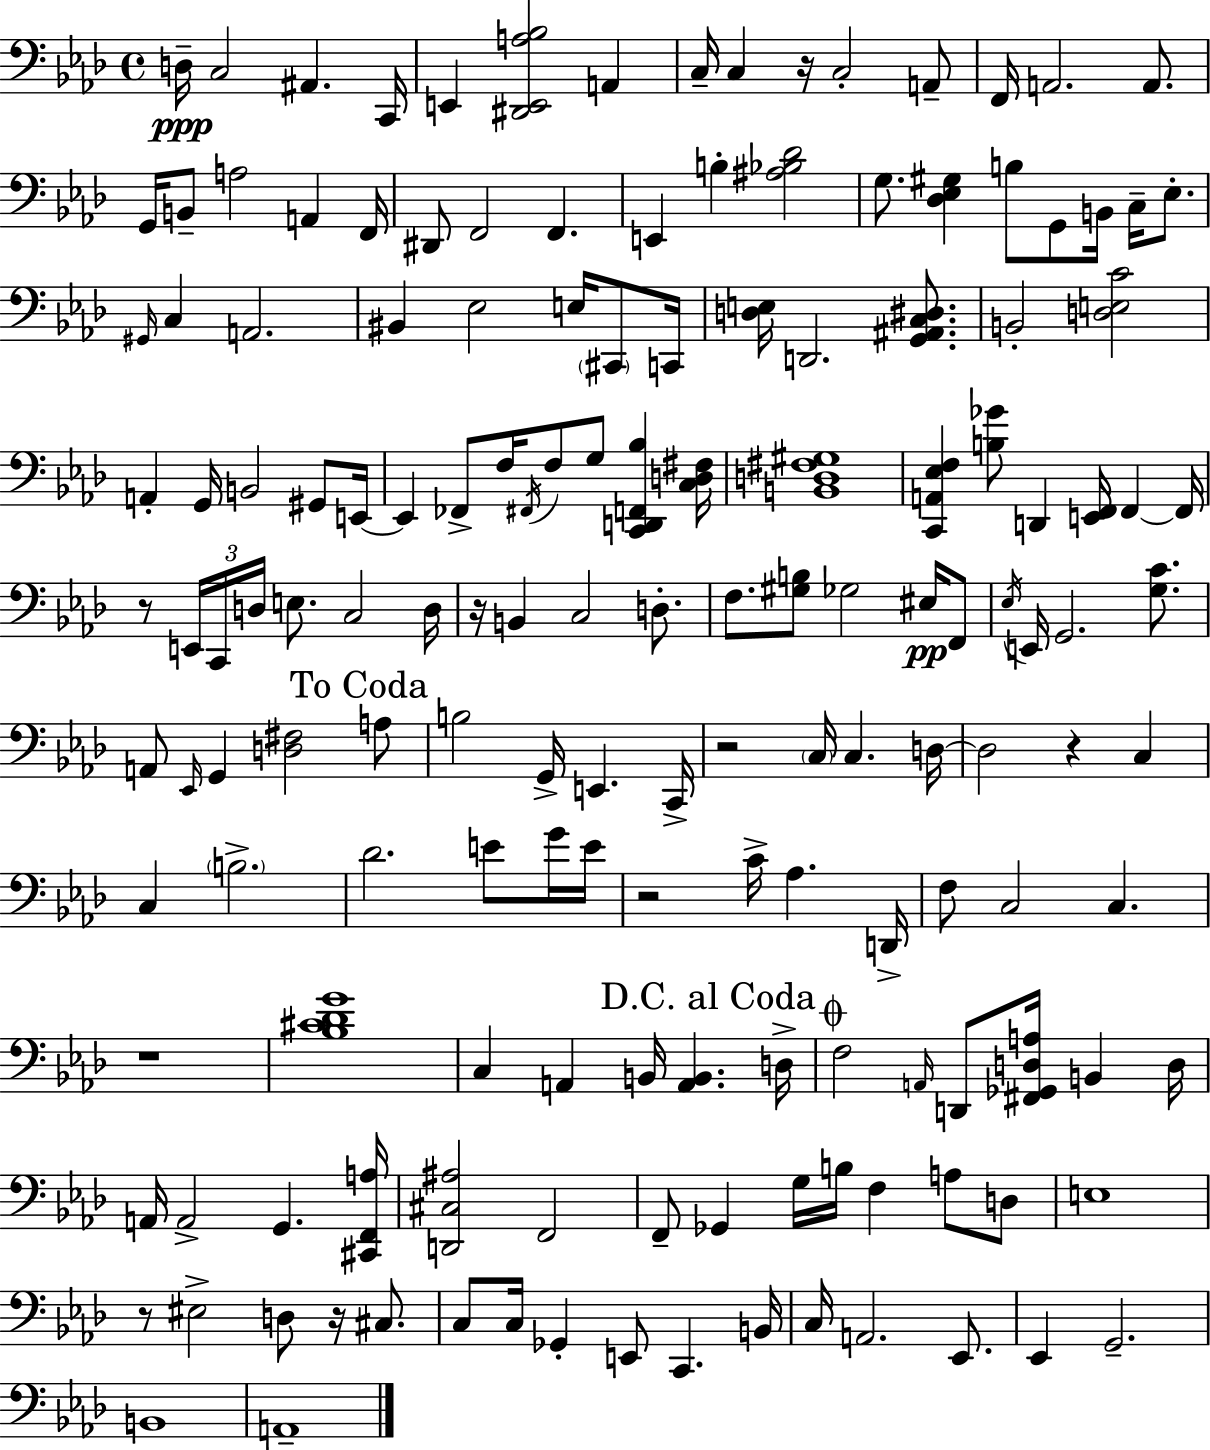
{
  \clef bass
  \time 4/4
  \defaultTimeSignature
  \key f \minor
  d16--\ppp c2 ais,4. c,16 | e,4 <dis, e, a bes>2 a,4 | c16-- c4 r16 c2-. a,8-- | f,16 a,2. a,8. | \break g,16 b,8-- a2 a,4 f,16 | dis,8 f,2 f,4. | e,4 b4-. <ais bes des'>2 | g8. <des ees gis>4 b8 g,8 b,16 c16-- ees8.-. | \break \grace { gis,16 } c4 a,2. | bis,4 ees2 e16 \parenthesize cis,8 c,16 | <d e>16 d,2. <g, ais, c dis>8. | b,2-. <d e c'>2 | \break a,4-. g,16 b,2 gis,8 e,16~ | e,4 fes,8-> f16 \acciaccatura { fis,16 } f8 g8 <c, d, f, bes>4 <c d fis>16 | <b, d fis gis>1 | <c, a, ees f>4 <b ges'>8 d,4 <e, f,>16 f,4~ f,16 | \break r8 \tuplet 3/2 { e,16 c,16 d16 } e8. c2 d16 | r16 b,4 c2 d8.-. | f8. <gis b>8 ges2 eis16\pp f,8 | \acciaccatura { ees16 } e,16 g,2. <g c'>8. | \break a,8 \grace { ees,16 } g,4 <d fis>2 a8 | \once \override Score.RehearsalMark.break-visibility = #begin-of-line-invisible \once \override Score.RehearsalMark.self-alignment-X = #RIGHT \mark "To Coda" b2 g,16-> e,4. c,16-> | r2 \parenthesize c16 c4. d16~ | d2 r4 c4 | \break c4 \parenthesize b2.-> | des'2. e'8 g'16 e'16 | r2 c'16-> aes4. d,16-> | f8 c2 c4. | \break r1 | <bes cis' des' g'>1 | c4 a,4 b,16 <a, b,>4. d16-> | \once \override Score.RehearsalMark.break-visibility = #begin-of-line-invisible \once \override Score.RehearsalMark.self-alignment-X = #RIGHT \mark "D.C. al Coda" <>^\markup { \musicglyph "scripts.coda" } f2 \grace { a,16 } d,8 <fis, ges, d a>16 b,4 d16 | \break a,16 a,2-> g,4. <cis, f, a>16 | <d, cis ais>2 f,2 | f,8-- ges,4 g16 b16 f4 a8 d8 | e1 | \break r8 eis2-> d8 r16 cis8. | c8 c16 ges,4-. e,8 c,4. b,16 | c16 a,2. ees,8. | ees,4 g,2.-- | \break b,1 | a,1-- | \bar "|."
}